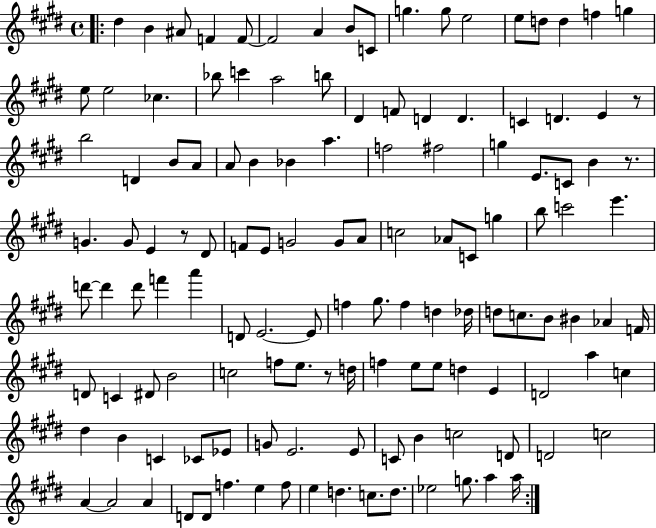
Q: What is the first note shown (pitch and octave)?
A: D#5